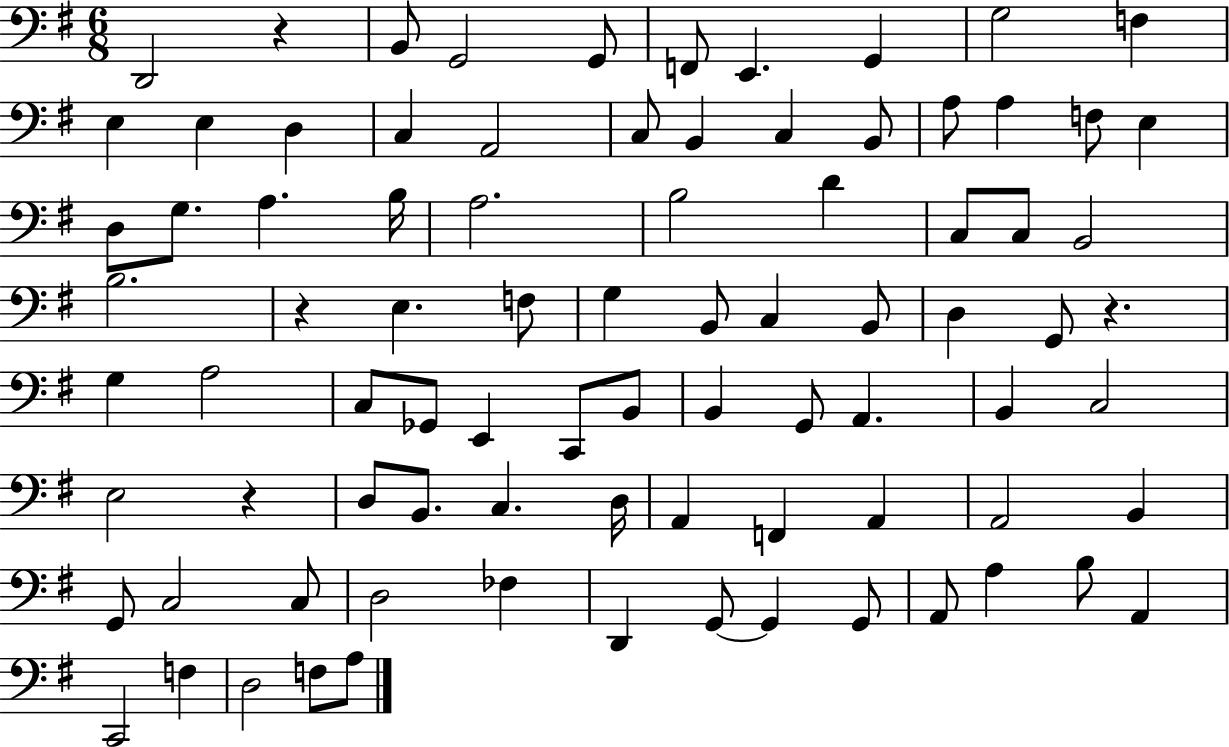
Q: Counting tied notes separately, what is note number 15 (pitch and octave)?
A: C3